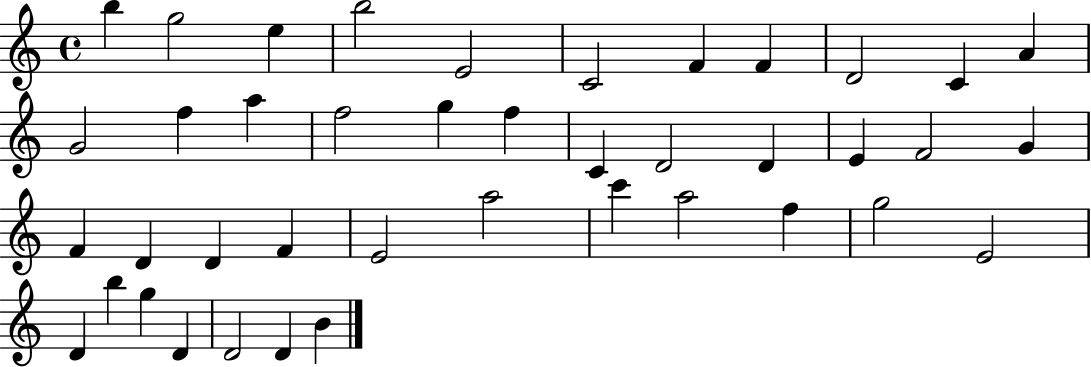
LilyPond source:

{
  \clef treble
  \time 4/4
  \defaultTimeSignature
  \key c \major
  b''4 g''2 e''4 | b''2 e'2 | c'2 f'4 f'4 | d'2 c'4 a'4 | \break g'2 f''4 a''4 | f''2 g''4 f''4 | c'4 d'2 d'4 | e'4 f'2 g'4 | \break f'4 d'4 d'4 f'4 | e'2 a''2 | c'''4 a''2 f''4 | g''2 e'2 | \break d'4 b''4 g''4 d'4 | d'2 d'4 b'4 | \bar "|."
}